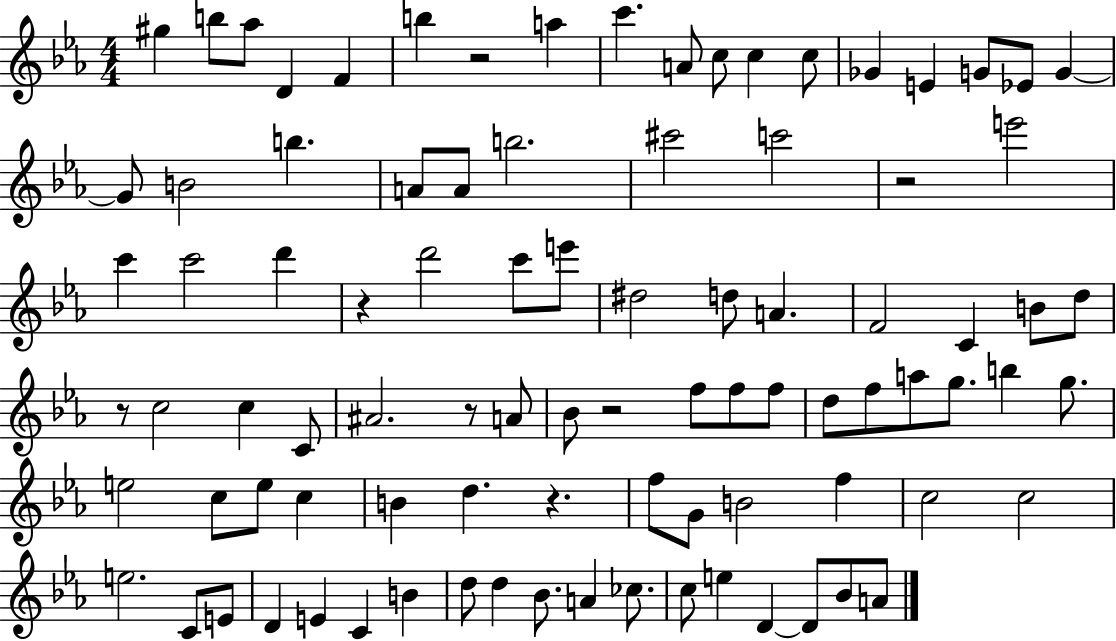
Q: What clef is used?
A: treble